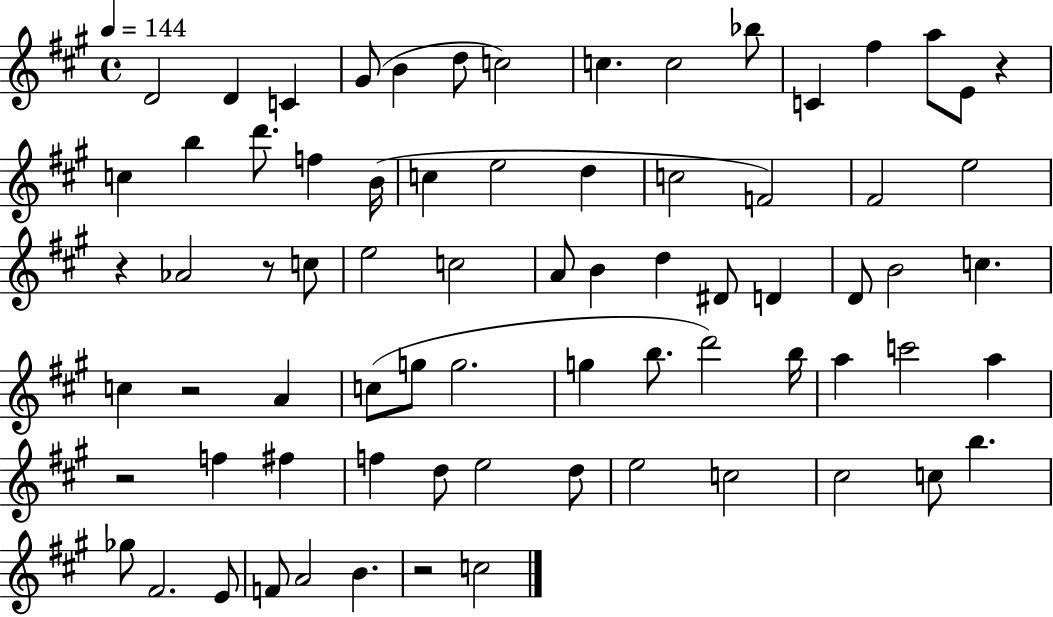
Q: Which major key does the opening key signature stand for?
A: A major